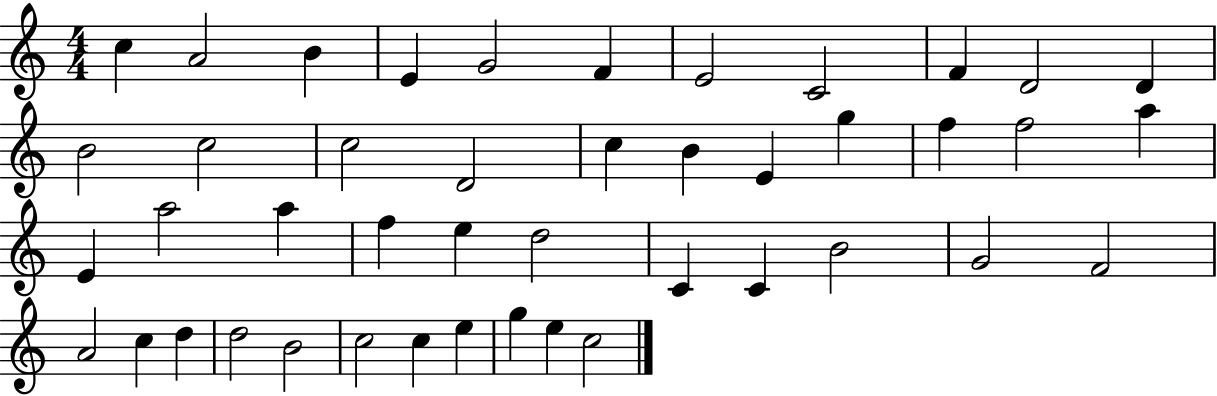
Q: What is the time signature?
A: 4/4